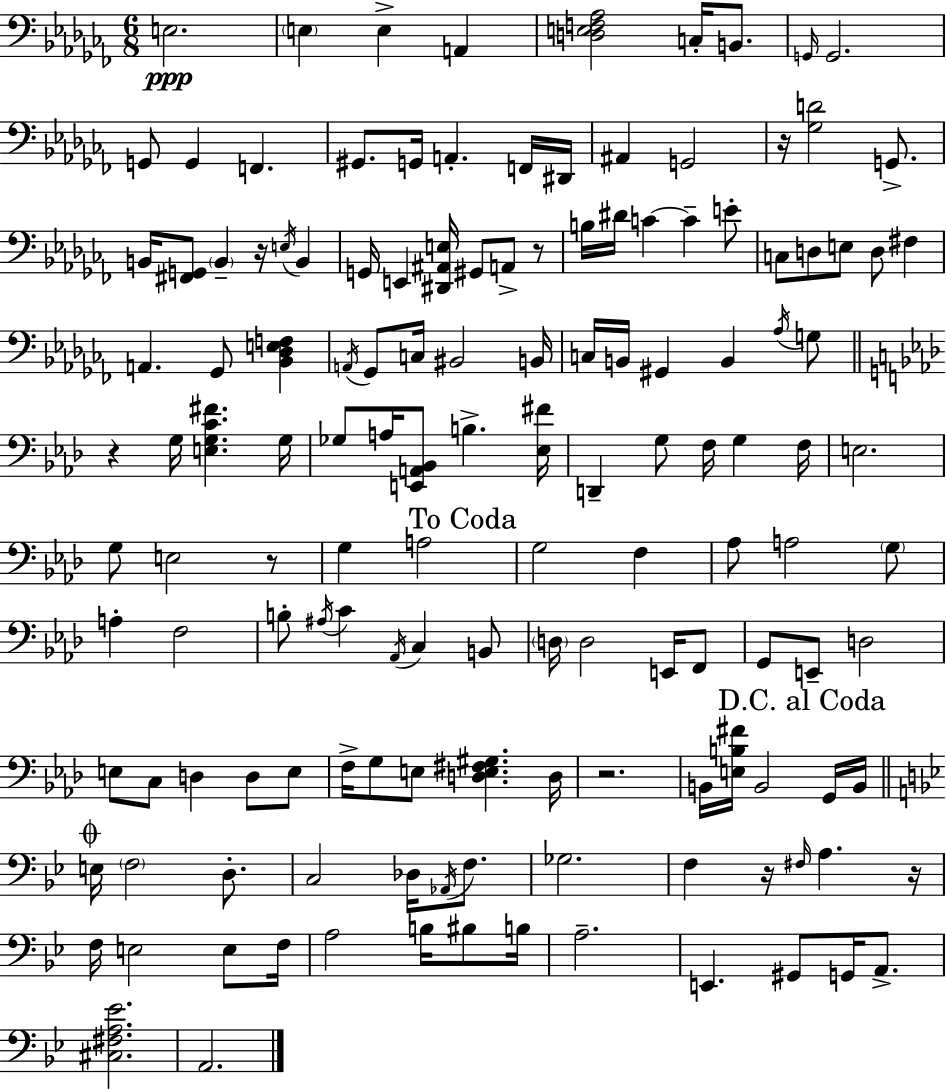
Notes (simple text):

E3/h. E3/q E3/q A2/q [D3,E3,F3,Ab3]/h C3/s B2/e. {G2/s} G2/h. G2/e G2/q F2/q. G#2/e. G2/s A2/q. F2/s D#2/s A#2/q G2/h R/s [Gb3,D4]/h G2/e. B2/s [F#2,G2]/e B2/q R/s {E3/s} B2/q G2/s E2/q [D#2,A#2,E3]/s G#2/e A2/e R/e B3/s D#4/s C4/q C4/q E4/e C3/e D3/e E3/e D3/e F#3/q A2/q. Gb2/e [Bb2,Db3,E3,F3]/q {A2/s} Gb2/e C3/s B#2/h B2/s C3/s B2/s G#2/q B2/q {Ab3/s} G3/e R/q G3/s [E3,G3,C4,F#4]/q. G3/s Gb3/e A3/s [E2,A2,Bb2]/e B3/q. [Eb3,F#4]/s D2/q G3/e F3/s G3/q F3/s E3/h. G3/e E3/h R/e G3/q A3/h G3/h F3/q Ab3/e A3/h G3/e A3/q F3/h B3/e {A#3/s} C4/q {Ab2/s} C3/q B2/e D3/s D3/h E2/s F2/e G2/e E2/e D3/h E3/e C3/e D3/q D3/e E3/e F3/s G3/e E3/e [D3,E3,F#3,G#3]/q. D3/s R/h. B2/s [E3,B3,F#4]/s B2/h G2/s B2/s E3/s F3/h D3/e. C3/h Db3/s {Ab2/s} F3/e. Gb3/h. F3/q R/s {F#3/s} A3/q. R/s F3/s E3/h E3/e F3/s A3/h B3/s B#3/e B3/s A3/h. E2/q. G#2/e G2/s A2/e. [C#3,F#3,A3,Eb4]/h. A2/h.